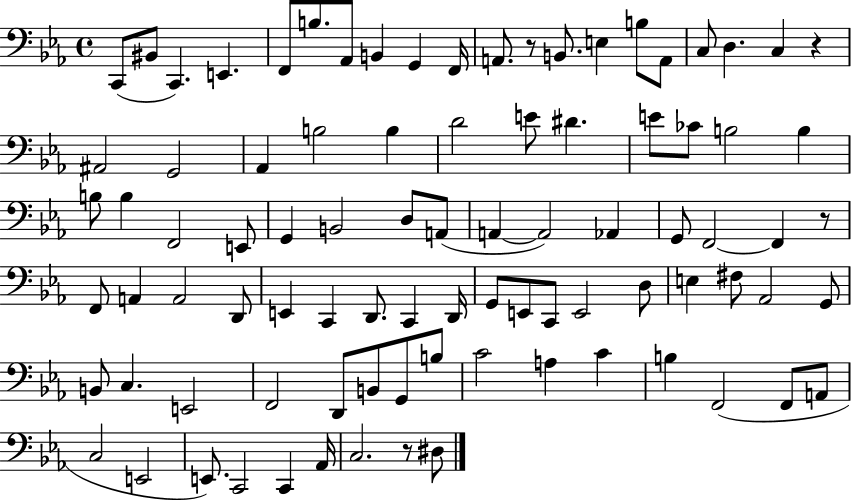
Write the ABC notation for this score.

X:1
T:
M:C
L:1/8
K:Eb clef=bass
(C,, ^B,, C,,3) =E,,3 | F,, =B,3/2 A,, =B,,2 G,,2 F,,/2 | =A,,3/2 z =B,,3/2 =E,2 =B, =A,, | C, D,3 C,2 z2 |
^A,,4 G,,4 | A,,2 =B,4 =B,2 | D4 =E ^D3 | =E _C =B,4 =B,2 |
=B, =B,2 F,,4 =E,, | G,,2 =B,,4 D, (=A,, | =A,,2- =A,,4) _A,,2 | G,, F,,4- F,,2 z |
F,, =A,,2 =A,,4 D,, | =E,,2 C,,2 D,,3/2 C,,2 D,,/2 | G,, =E,, C,, =E,,4 D, | =E,2 ^F, A,,4 G,, |
=B,, C,3 =E,,4 | F,,4 D,, =B,, G,, =B, | C4 =A,2 C2 | =B,2 (F,,4 F,, =A,, |
C,4 =E,,4 | =E,,3/2) C,,4 C,,2 A,,/2 | C,6 z ^D, |]